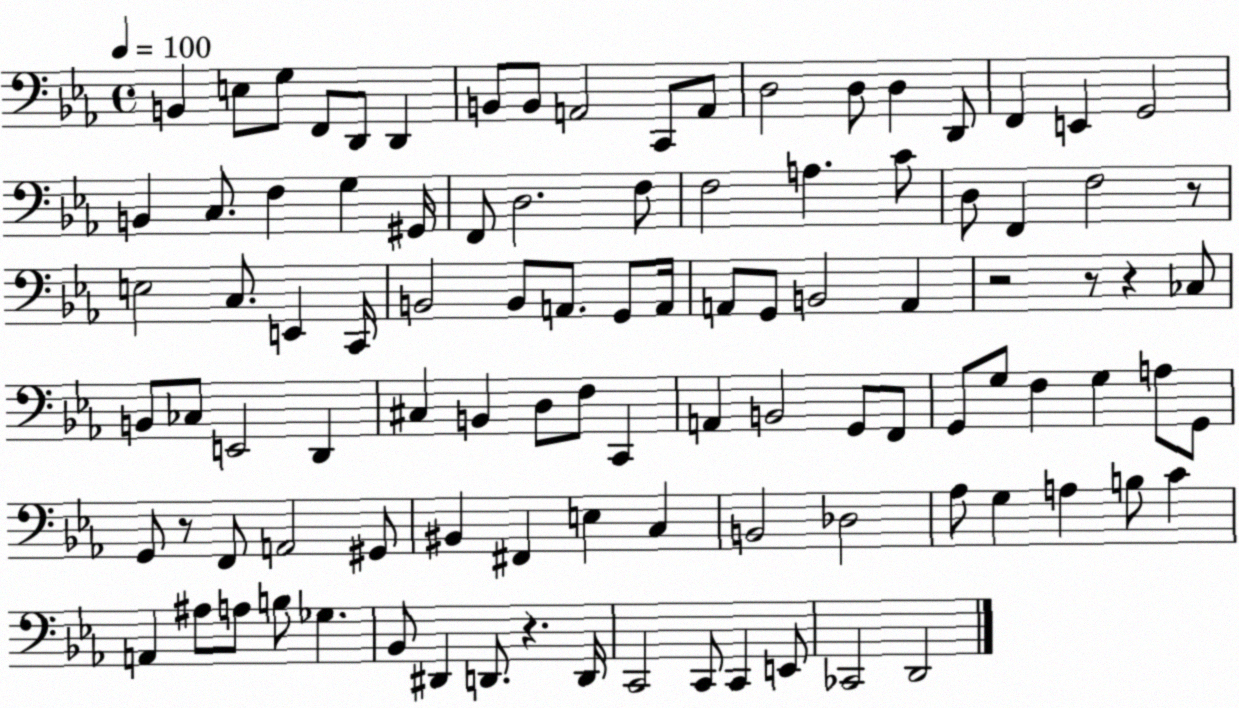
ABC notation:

X:1
T:
M:C
L:1/8
Q:1/4=100
K:Eb clef=bass
=B,,2 =E, G, F,, D,, D,,2 | =B,, =B,, =A,,4 C,, =A,, | D,4 D, D,2 D,, | F,,2 =E,,2 G,,4 |
=B,,2 C,3/2 F,2 G,2 ^G,,/2 | F,, D,6 F, | F,4 =A,3 C | D, F,,2 F,4 z |
=E,4 C,3/2 =E,,2 C,,/2 | =B,,4 =B,, =A,,3/2 G,, =A,,/2 | =A,, G,, =B,,4 =A,,2 | z4 z z2 _C, |
=B,, _C, =E,,4 D,,2 | ^C,2 =B,,2 D, F, =C,,2 | =A,,2 =B,,4 G,, F,, | G,, G, F,2 G,2 =A, G,, |
G,, z F,, =A,,4 ^G,, | ^B,,2 ^F,,2 =E,2 C,2 | =B,,4 _D,4 | A, G,2 =A,2 =B, C2 |
=A,,2 ^A, =A, =B, _G,3 | B,, ^D,,2 =D,,3/2 z3 =D,,/2 | C,,4 C,, C,,2 =E,, | _C,,4 D,,4 |]